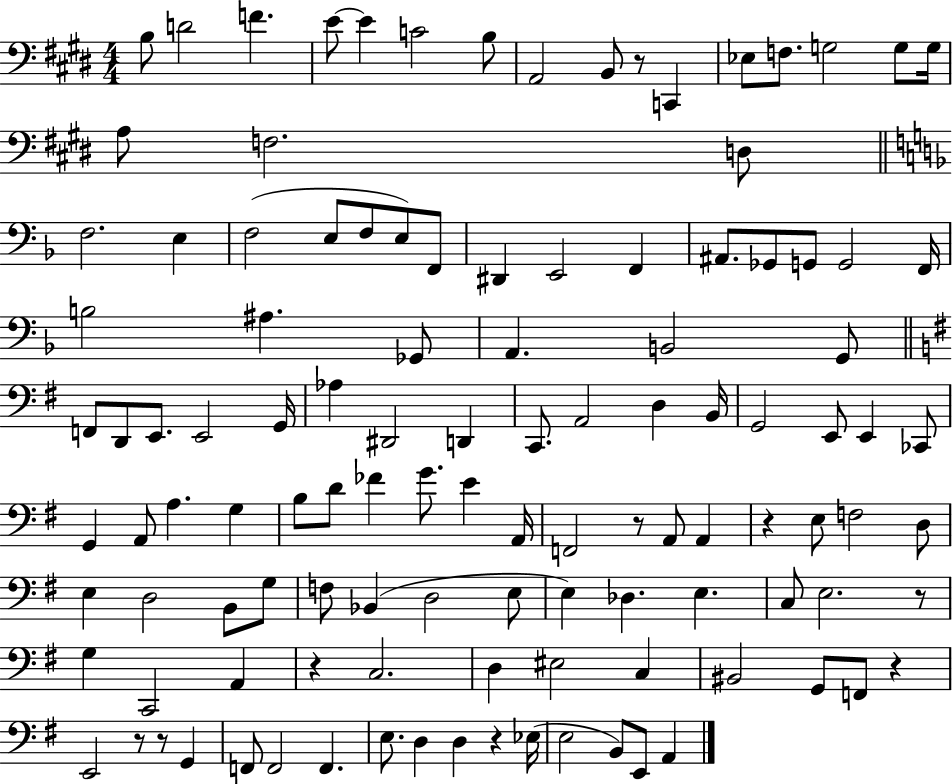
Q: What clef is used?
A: bass